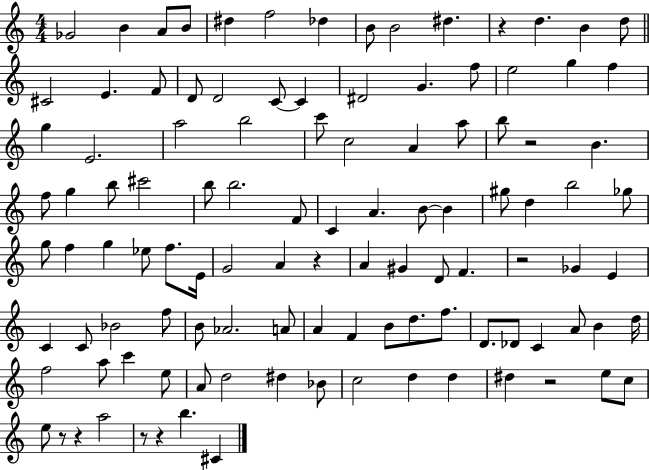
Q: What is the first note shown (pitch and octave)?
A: Gb4